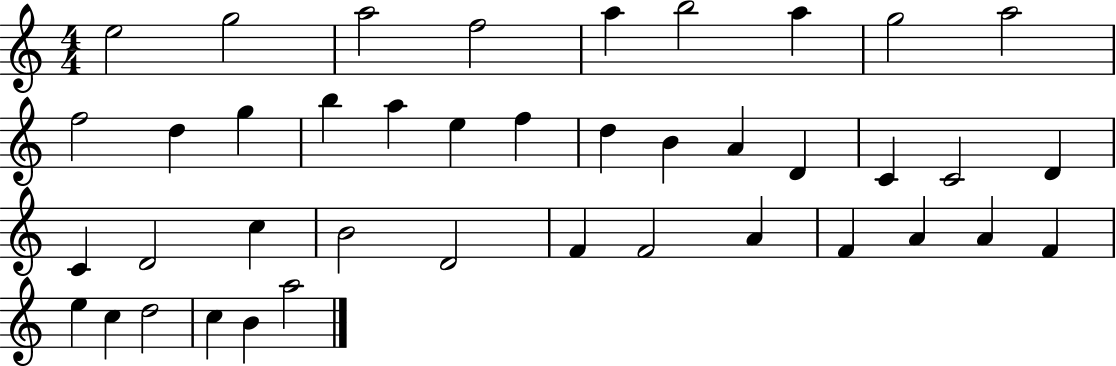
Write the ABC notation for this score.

X:1
T:
M:4/4
L:1/8
K:C
e4 g4 | a4 f4 | a2 b4 a2 | g4 a4 |
f4 d2 g2 | b2 a2 e2 f2 | d2 B2 A2 D2 | C2 C4 D2 |
C2 D4 c2 | B4 D4 | F2 F4 A2 | F2 A2 A2 F2 |
e2 c2 d4 | c2 B2 a4 |]